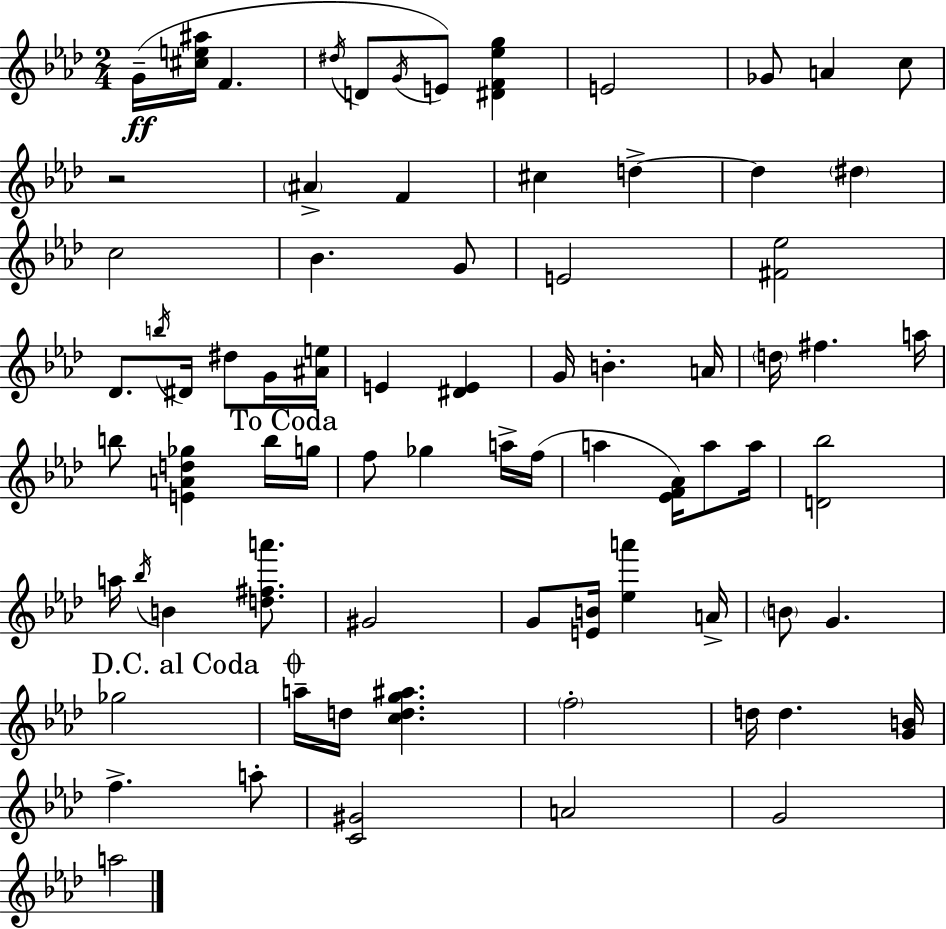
G4/s [C#5,E5,A#5]/s F4/q. {D#5/s} D4/e {G4/s} E4/e [D#4,F4,Eb5,G5]/q E4/h Gb4/e A4/q C5/e R/h A#4/q F4/q C#5/q D5/q D5/q D#5/q C5/h Bb4/q. G4/e E4/h [F#4,Eb5]/h Db4/e. {B5/s} D#4/s D#5/e G4/s [A#4,E5]/s E4/q [D#4,E4]/q G4/s B4/q. A4/s D5/s F#5/q. A5/s B5/e [E4,A4,D5,Gb5]/q B5/s G5/s F5/e Gb5/q A5/s F5/s A5/q [Eb4,F4,Ab4]/s A5/e A5/s [D4,Bb5]/h A5/s {Bb5/s} B4/q [D5,F#5,A6]/e. G#4/h G4/e [E4,B4]/s [Eb5,A6]/q A4/s B4/e G4/q. Gb5/h A5/s D5/s [C5,D5,G5,A#5]/q. F5/h D5/s D5/q. [G4,B4]/s F5/q. A5/e [C4,G#4]/h A4/h G4/h A5/h